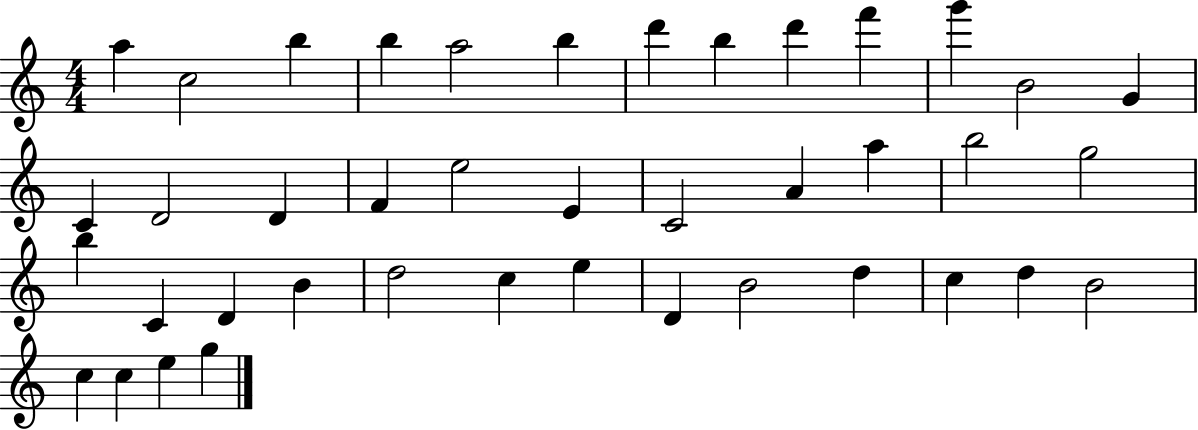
X:1
T:
M:4/4
L:1/8
K:C
a2 c4 b2 | b2 a4 b2 | d'2 b2 d'2 f'2 | g'2 B4 G2 |
C2 D4 D2 | F2 e4 E2 | C4 A2 a2 | b4 g4 |
b2 C2 D2 B2 | d4 c2 e2 | D2 B4 d2 | c2 d2 B4 |
c2 c2 e2 g2 |]